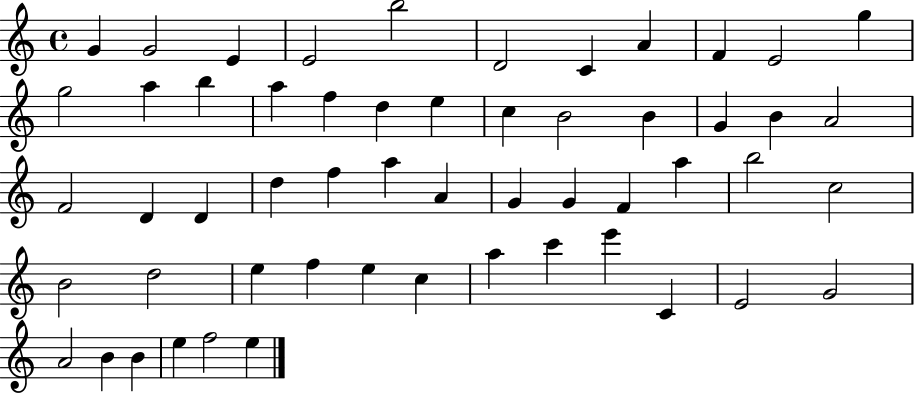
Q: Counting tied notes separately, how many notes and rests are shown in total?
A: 55